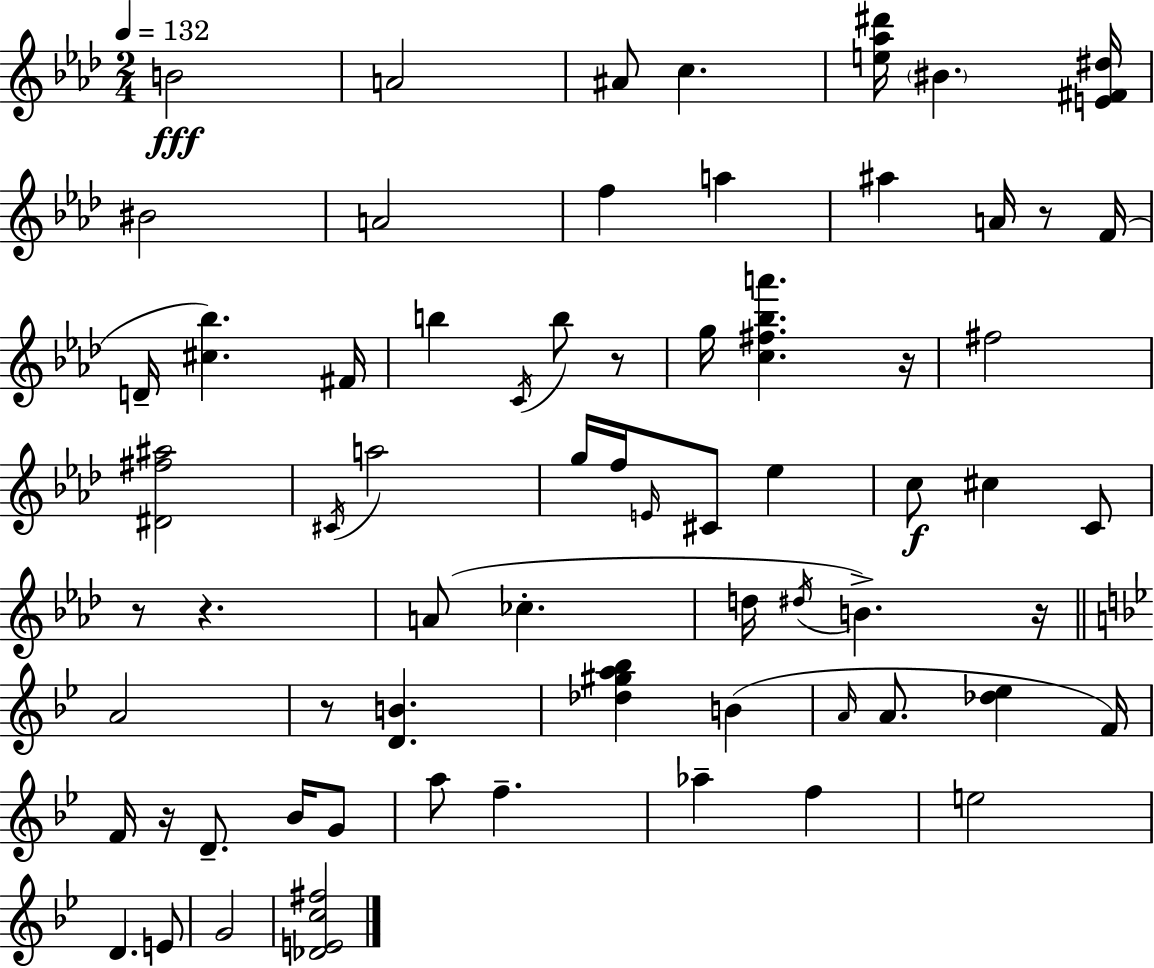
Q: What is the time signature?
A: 2/4